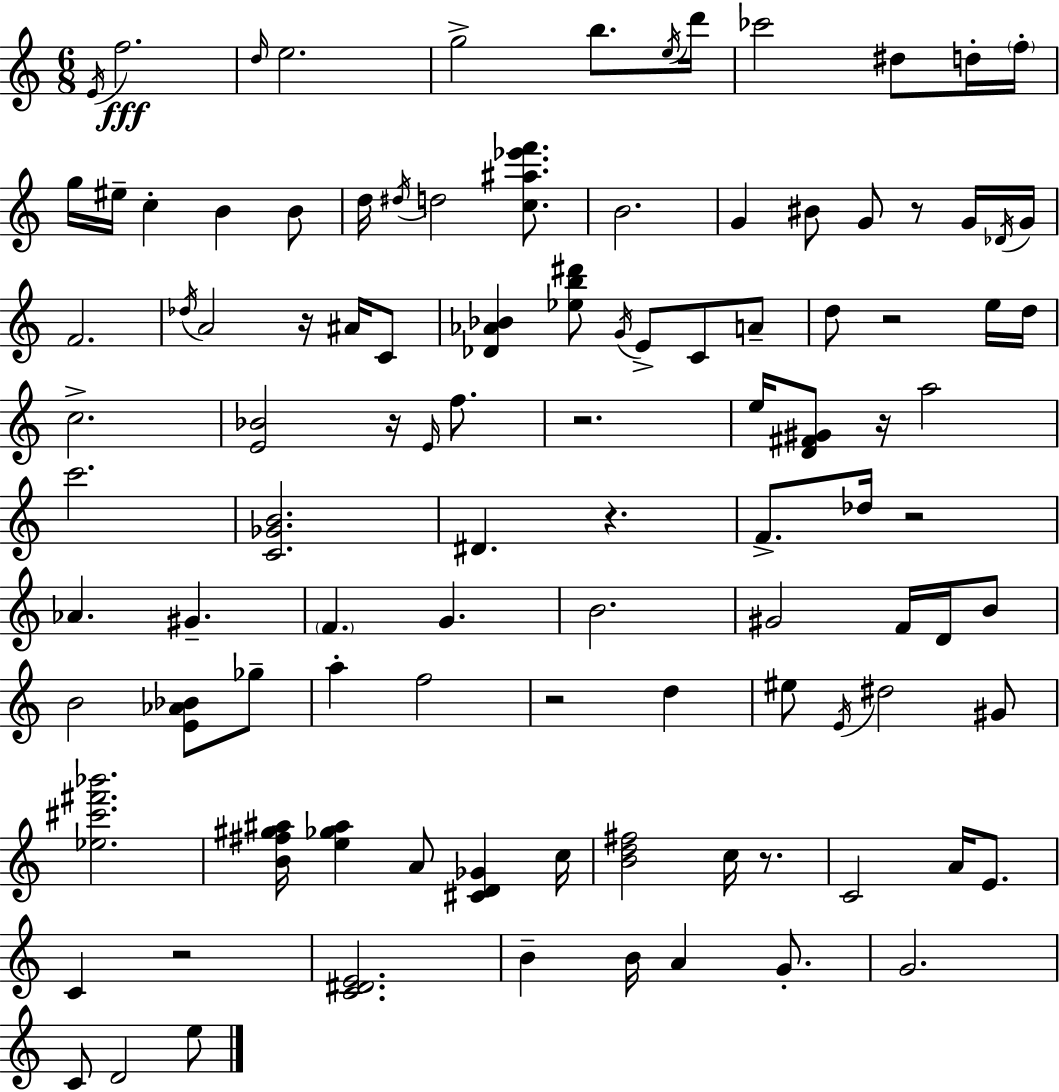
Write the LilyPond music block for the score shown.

{
  \clef treble
  \numericTimeSignature
  \time 6/8
  \key a \minor
  \acciaccatura { e'16 }\fff f''2. | \grace { d''16 } e''2. | g''2-> b''8. \acciaccatura { e''16 } d'''16 | ces'''2 dis''8 d''16-. \parenthesize f''16-. | \break g''16 eis''16-- c''4-. b'4 b'8 | d''16 \acciaccatura { dis''16 } d''2 <c'' ais'' ees''' f'''>8. | b'2. | g'4 bis'8 g'8 r8 g'16 \acciaccatura { des'16 } g'16 | \break f'2. | \acciaccatura { des''16 } a'2 r16 ais'16 c'8 | <des' aes' bes'>4 <ees'' b'' dis'''>8 \acciaccatura { g'16 } e'8-> c'8 a'8-- | d''8 r2 e''16 d''16 | \break c''2.-> | <e' bes'>2 r16 \grace { e'16 } f''8. | r2. | e''16 <d' fis' gis'>8 r16 a''2 | \break c'''2. | <c' ges' b'>2. | dis'4. r4. | f'8.-> des''16 r2 | \break aes'4. gis'4.-- | \parenthesize f'4. g'4. | b'2. | gis'2 f'16 d'16 b'8 | \break b'2 <e' aes' bes'>8 ges''8-- | a''4-. f''2 | r2 d''4 | eis''8 \acciaccatura { e'16 } dis''2 gis'8 | \break <ees'' cis''' fis''' bes'''>2. | <b' fis'' gis'' ais''>16 <e'' ges'' ais''>4 a'8 <cis' d' ges'>4 c''16 | <b' d'' fis''>2 c''16 r8. | c'2 a'16 e'8. | \break c'4 r2 | <c' dis' e'>2. | b'4-- b'16 a'4 g'8.-. | g'2. | \break c'8 d'2 e''8 | \bar "|."
}